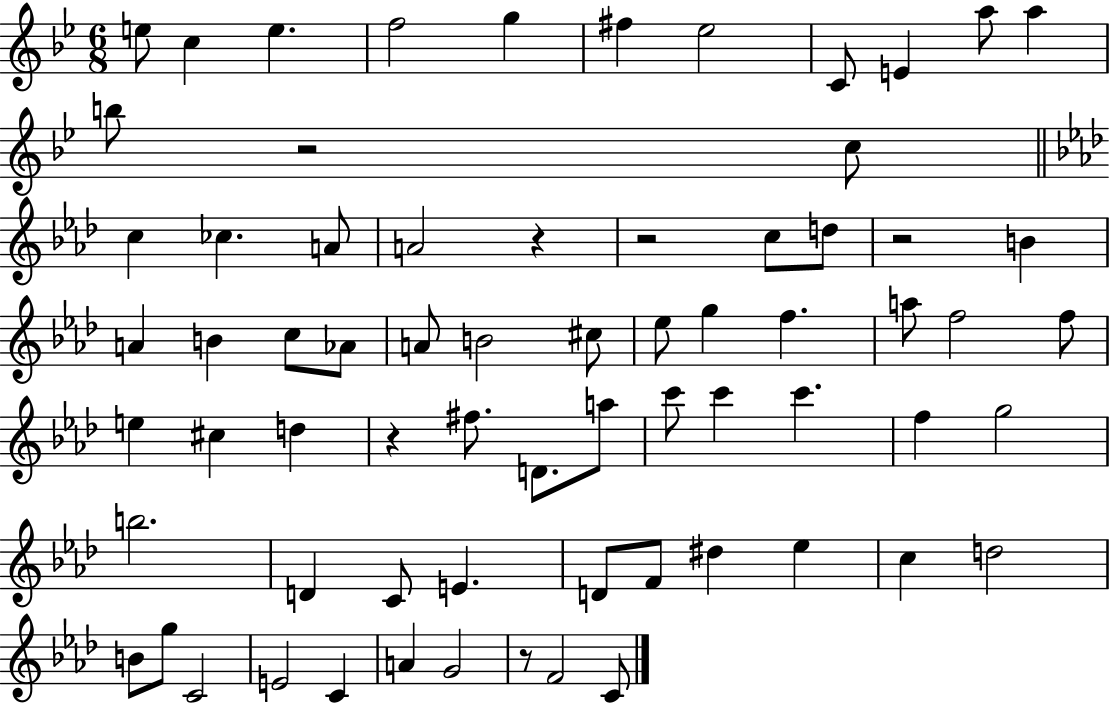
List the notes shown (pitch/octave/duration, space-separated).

E5/e C5/q E5/q. F5/h G5/q F#5/q Eb5/h C4/e E4/q A5/e A5/q B5/e R/h C5/e C5/q Cb5/q. A4/e A4/h R/q R/h C5/e D5/e R/h B4/q A4/q B4/q C5/e Ab4/e A4/e B4/h C#5/e Eb5/e G5/q F5/q. A5/e F5/h F5/e E5/q C#5/q D5/q R/q F#5/e. D4/e. A5/e C6/e C6/q C6/q. F5/q G5/h B5/h. D4/q C4/e E4/q. D4/e F4/e D#5/q Eb5/q C5/q D5/h B4/e G5/e C4/h E4/h C4/q A4/q G4/h R/e F4/h C4/e